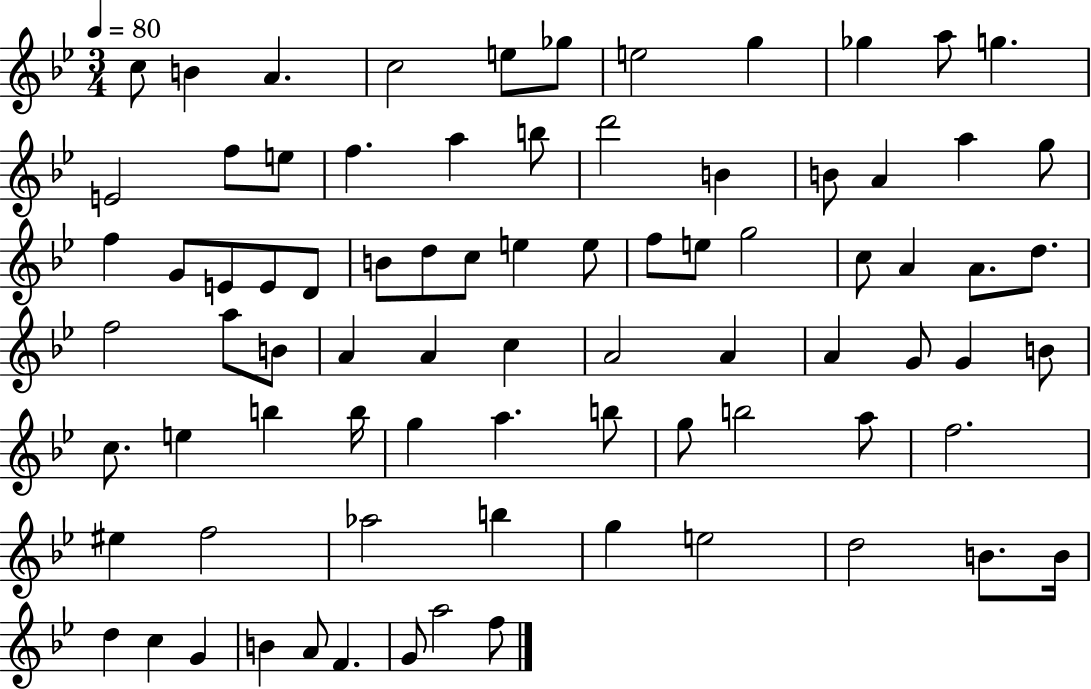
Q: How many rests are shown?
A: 0